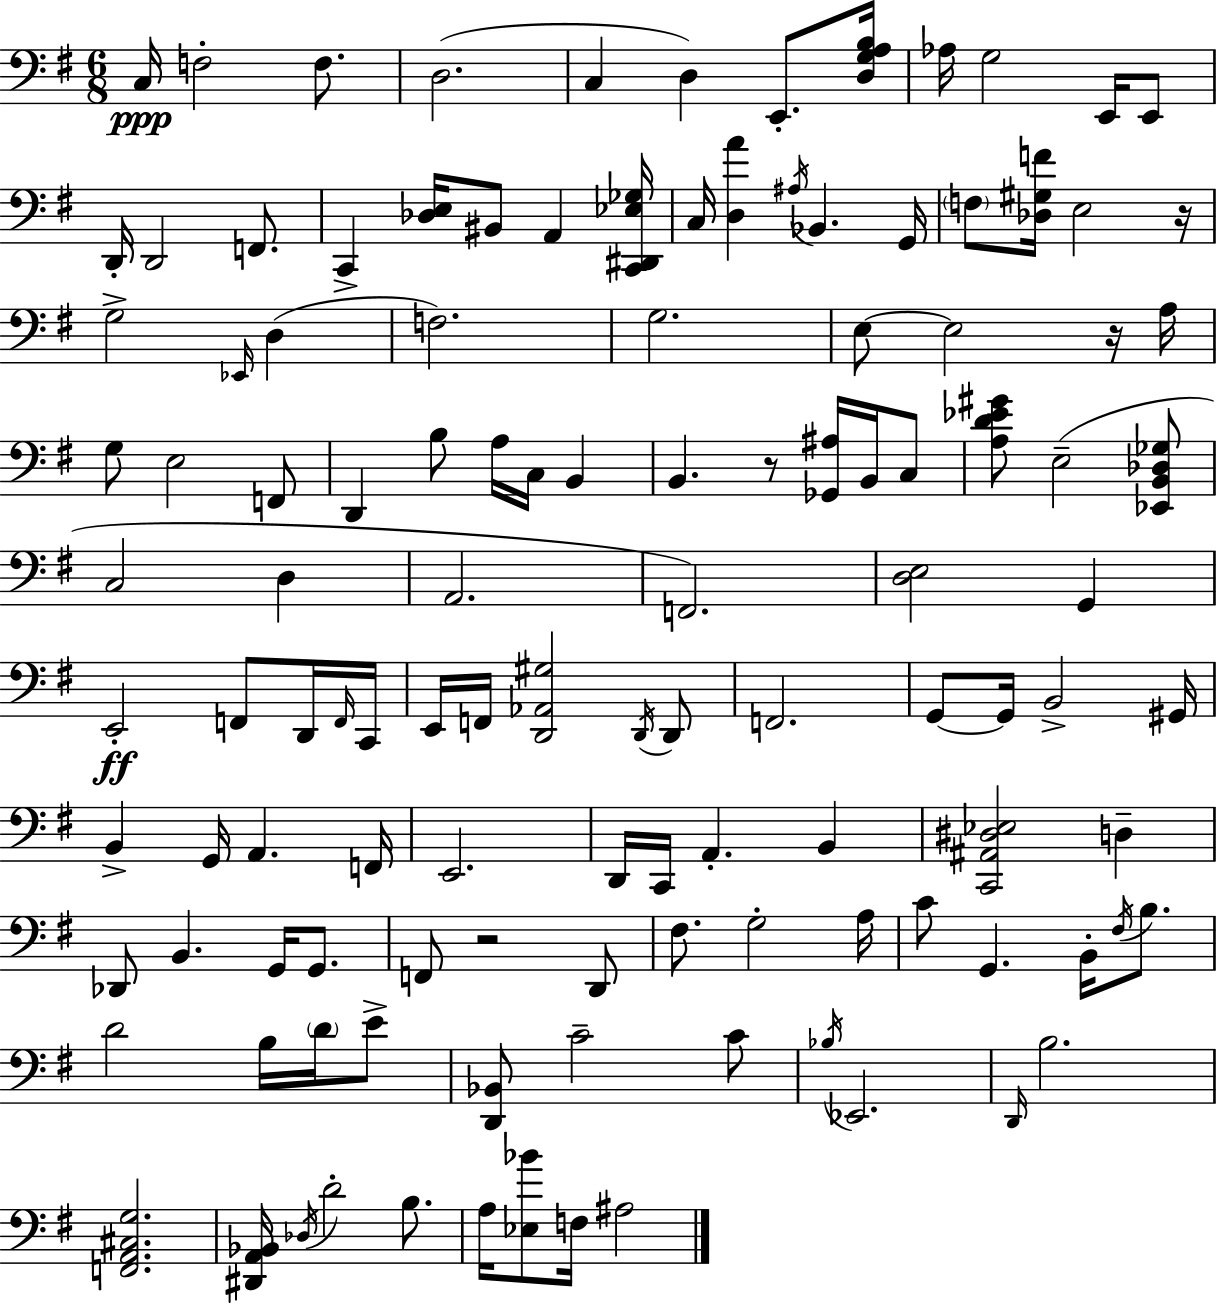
X:1
T:
M:6/8
L:1/8
K:Em clef=bass
!ppp!C,/2 .=F,4 =F,3/2 | (D,6 | C,2 D,2) .E,,3/2 [D,G,A,B,]/2 | _A,/2 G,4 E,,/2 E,, |
.D,,/2 D,,4 =F,,3/2 | !accent!C,,2 [_D,E,]/2 ^B,, A,,2 [C,,^D,,_E,_G,]/2 | C,/2 [D,A]2 {/^A,/2} _B,,3 G,,/2 | =F, [_D,^G,=F]/2 E,4 z/2 |
!accent!G,4 {_E,,/2} (D,2 | =F,6) | G,6 | E,- E,4 z/2 A,/2 |
G, E,4 =F,, | D,,2 B, A,/2 C,/2 B,,2 | B,,3 z [_G,,^A,]/2 B,,/2 C, | [A,D_E^G] (!tenuto!=E,4 [_E,,B,,_D,_G,] |
C,4 D,2 | A,,6 | =F,,6) | [D,E,]4 G,,2 |
!ff!.E,,4 =F,, D,,/2 {=F,,/2} C,,/2 | E,,/2 =F,,/2 [D,,_A,,^G,]4 {/D,,/2} D,, | =F,,6 | G,,- G,,/2 !accent!B,,4 ^G,,/2 |
!accent!B,,2 G,,/2 A,,3 =F,,/2 | E,,6 | D,,/2 C,,/2 .A,,3 B,,2 | [C,,^A,,^D,_E,]4 !tenuto!=D,2 |
_D,, B,,3 G,,/2 G,,3/2 | =F,, z4 D,, | F,3/2 .G,4 A,/2 | C G,,3 .B,,/2 {/F,/2} B,3/2 |
D4 B,/2 D/2 !accent!E | [D,,_B,,] !tenuto!C4 C | {/_B,/2} _E,,6 | {D,,/2} B,6 |
[=F,,A,,^C,G,]6 | [^D,,A,,_B,,]/2 {/_D,/2} .=D4 =B,3/2 | A,/2 [_E,_B] =F,/2 ^A,4 |]